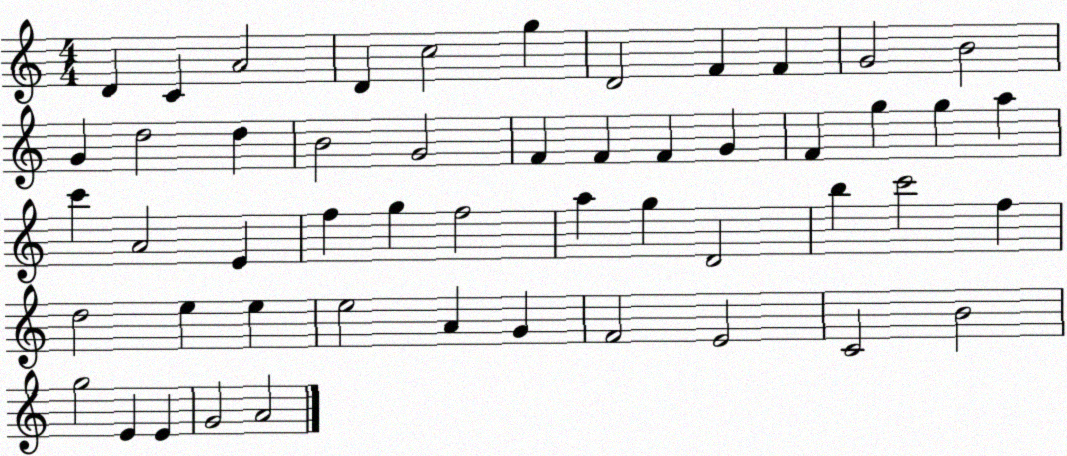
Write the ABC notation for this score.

X:1
T:
M:4/4
L:1/8
K:C
D2 C2 A4 | D2 c4 g2 | D4 F2 F2 | G4 B4 |
G2 d4 d2 | B4 G4 | F2 F2 F2 G2 | F2 g2 g2 a2 |
c'2 A4 E2 | f2 g2 f4 | a2 g2 D4 | b2 c'4 f2 |
d4 e2 e2 | e4 A2 G2 | F4 E4 | C4 B4 |
g4 E2 E2 | G4 A4 |]